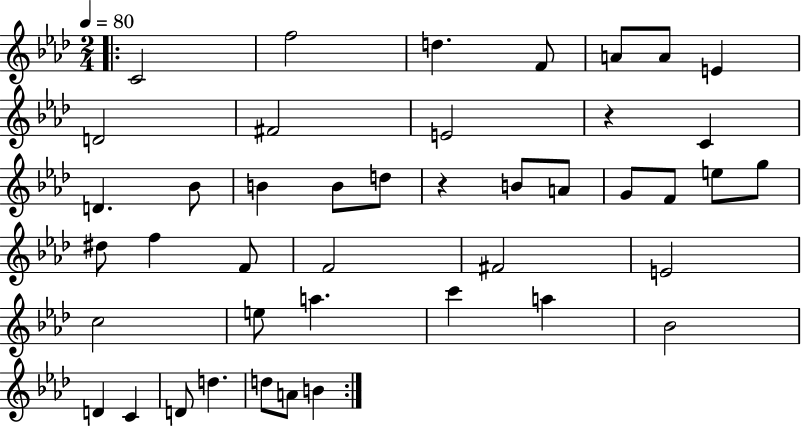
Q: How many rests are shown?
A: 2